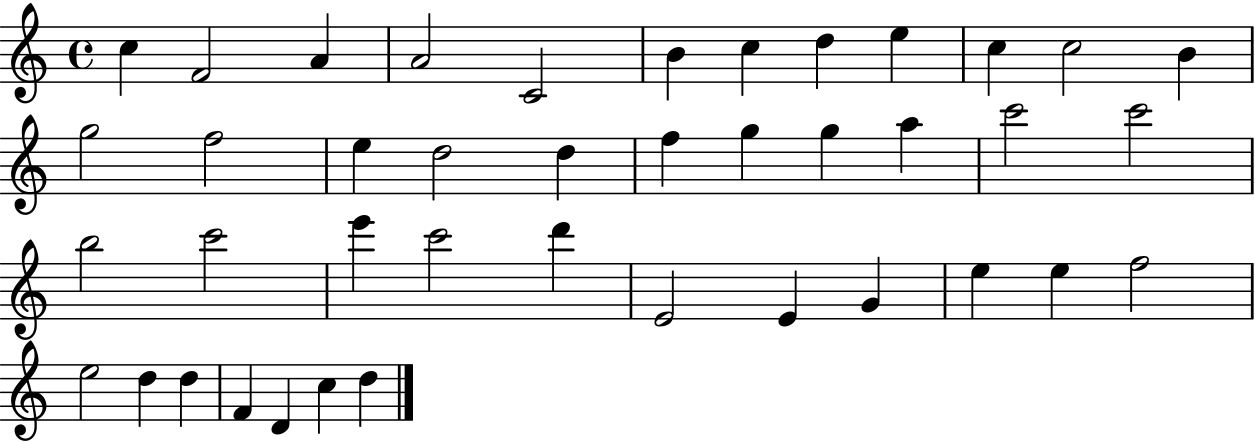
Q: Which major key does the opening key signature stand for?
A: C major